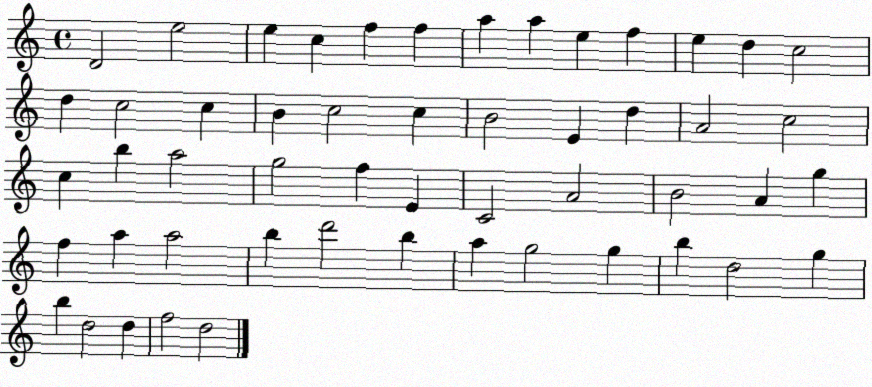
X:1
T:
M:C
L:1/8
K:C
D4 e4 | e2 c2 f2 f2 | a2 a2 e2 f2 | e2 d2 c4 |
d2 c4 c2 | B2 c4 c2 | B4 E2 d2 | A4 c4 |
c2 b2 a4 | g4 f2 E2 | C4 A4 | B4 A2 g2 |
f2 a2 a4 | b2 d'4 b2 | a2 g4 g2 | b2 d4 g2 |
b2 d4 d2 | f4 d4 |]